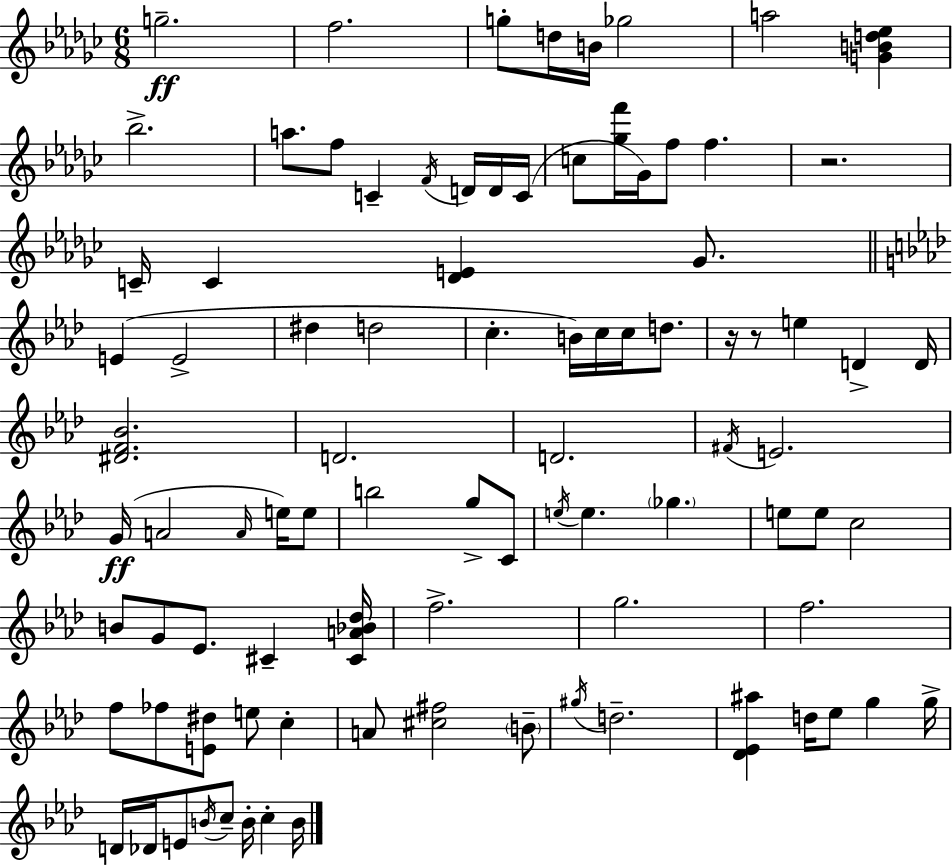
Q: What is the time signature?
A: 6/8